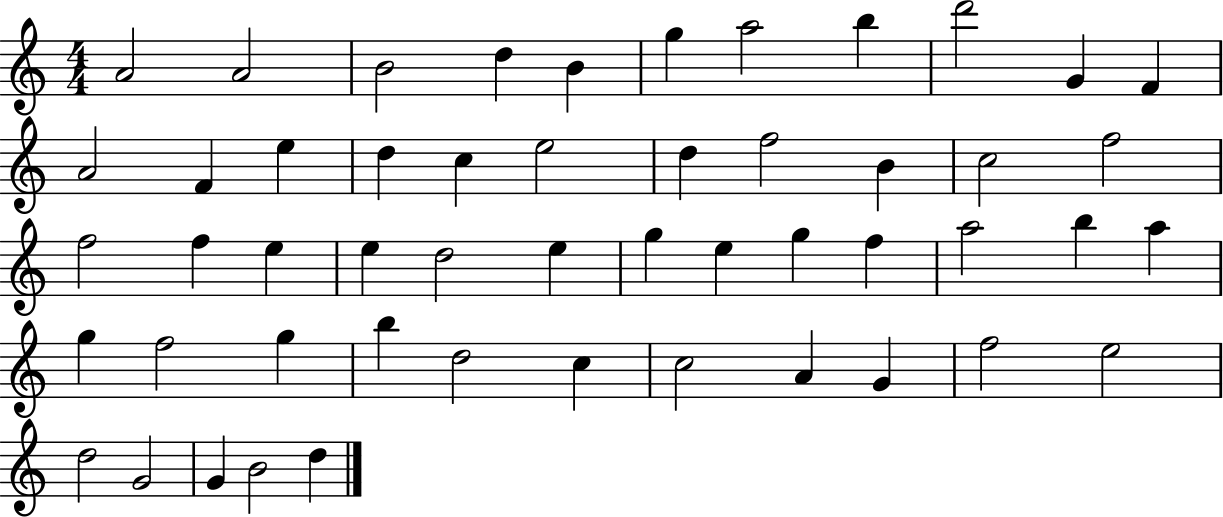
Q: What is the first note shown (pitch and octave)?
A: A4